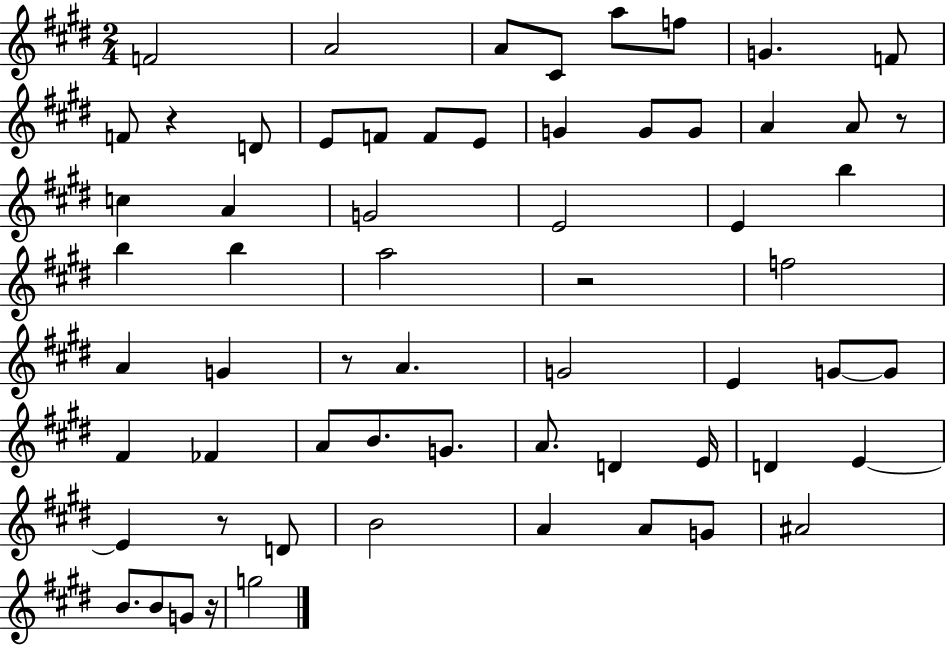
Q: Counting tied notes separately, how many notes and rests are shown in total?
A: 63